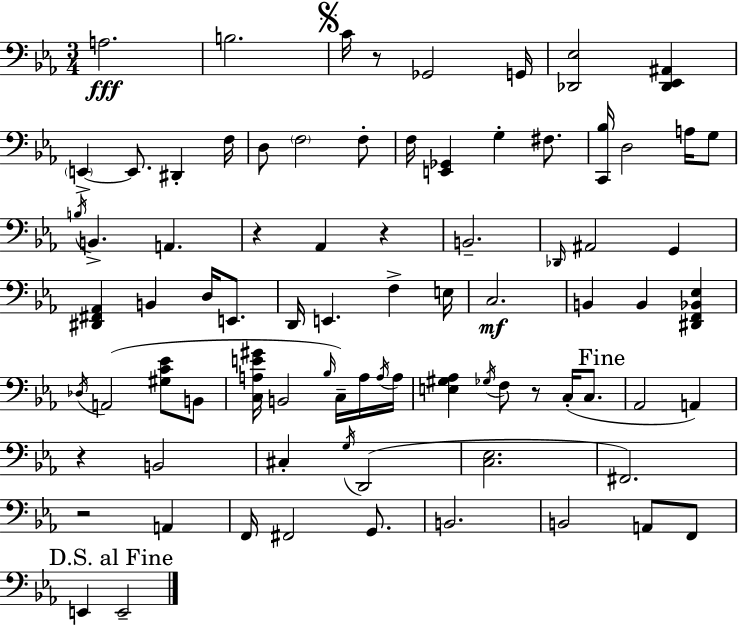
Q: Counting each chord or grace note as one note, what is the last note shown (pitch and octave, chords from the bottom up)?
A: E2